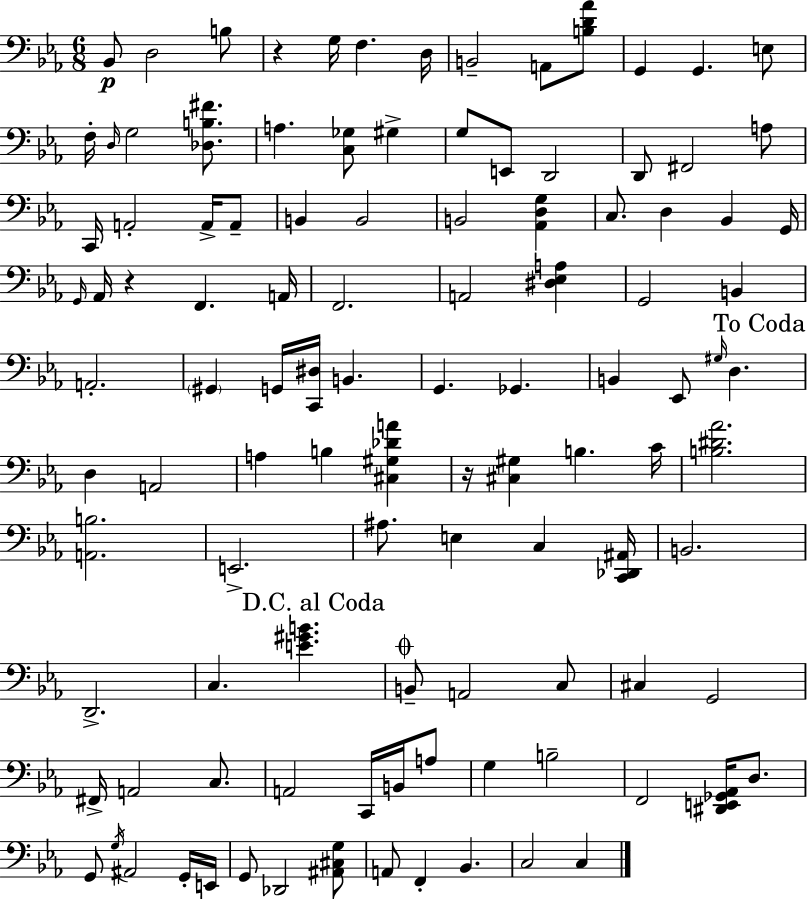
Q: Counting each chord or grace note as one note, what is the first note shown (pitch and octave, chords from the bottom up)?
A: Bb2